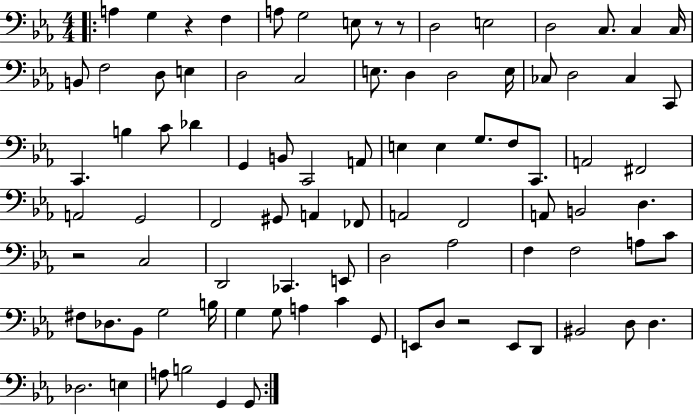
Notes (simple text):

A3/q G3/q R/q F3/q A3/e G3/h E3/e R/e R/e D3/h E3/h D3/h C3/e. C3/q C3/s B2/e F3/h D3/e E3/q D3/h C3/h E3/e. D3/q D3/h E3/s Cb3/e D3/h Cb3/q C2/e C2/q. B3/q C4/e Db4/q G2/q B2/e C2/h A2/e E3/q E3/q G3/e. F3/e C2/e. A2/h F#2/h A2/h G2/h F2/h G#2/e A2/q Fb2/e A2/h F2/h A2/e B2/h D3/q. R/h C3/h D2/h Cb2/q. E2/e D3/h Ab3/h F3/q F3/h A3/e C4/e F#3/e Db3/e. Bb2/e G3/h B3/s G3/q G3/e A3/q C4/q G2/e E2/e D3/e R/h E2/e D2/e B#2/h D3/e D3/q. Db3/h. E3/q A3/e B3/h G2/q G2/e